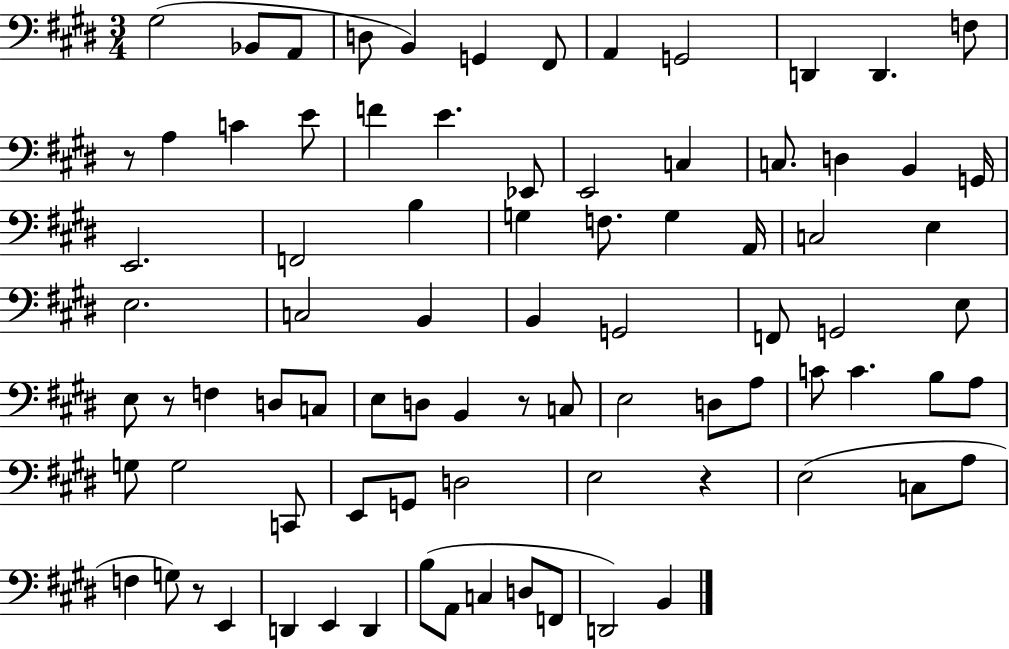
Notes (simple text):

G#3/h Bb2/e A2/e D3/e B2/q G2/q F#2/e A2/q G2/h D2/q D2/q. F3/e R/e A3/q C4/q E4/e F4/q E4/q. Eb2/e E2/h C3/q C3/e. D3/q B2/q G2/s E2/h. F2/h B3/q G3/q F3/e. G3/q A2/s C3/h E3/q E3/h. C3/h B2/q B2/q G2/h F2/e G2/h E3/e E3/e R/e F3/q D3/e C3/e E3/e D3/e B2/q R/e C3/e E3/h D3/e A3/e C4/e C4/q. B3/e A3/e G3/e G3/h C2/e E2/e G2/e D3/h E3/h R/q E3/h C3/e A3/e F3/q G3/e R/e E2/q D2/q E2/q D2/q B3/e A2/e C3/q D3/e F2/e D2/h B2/q